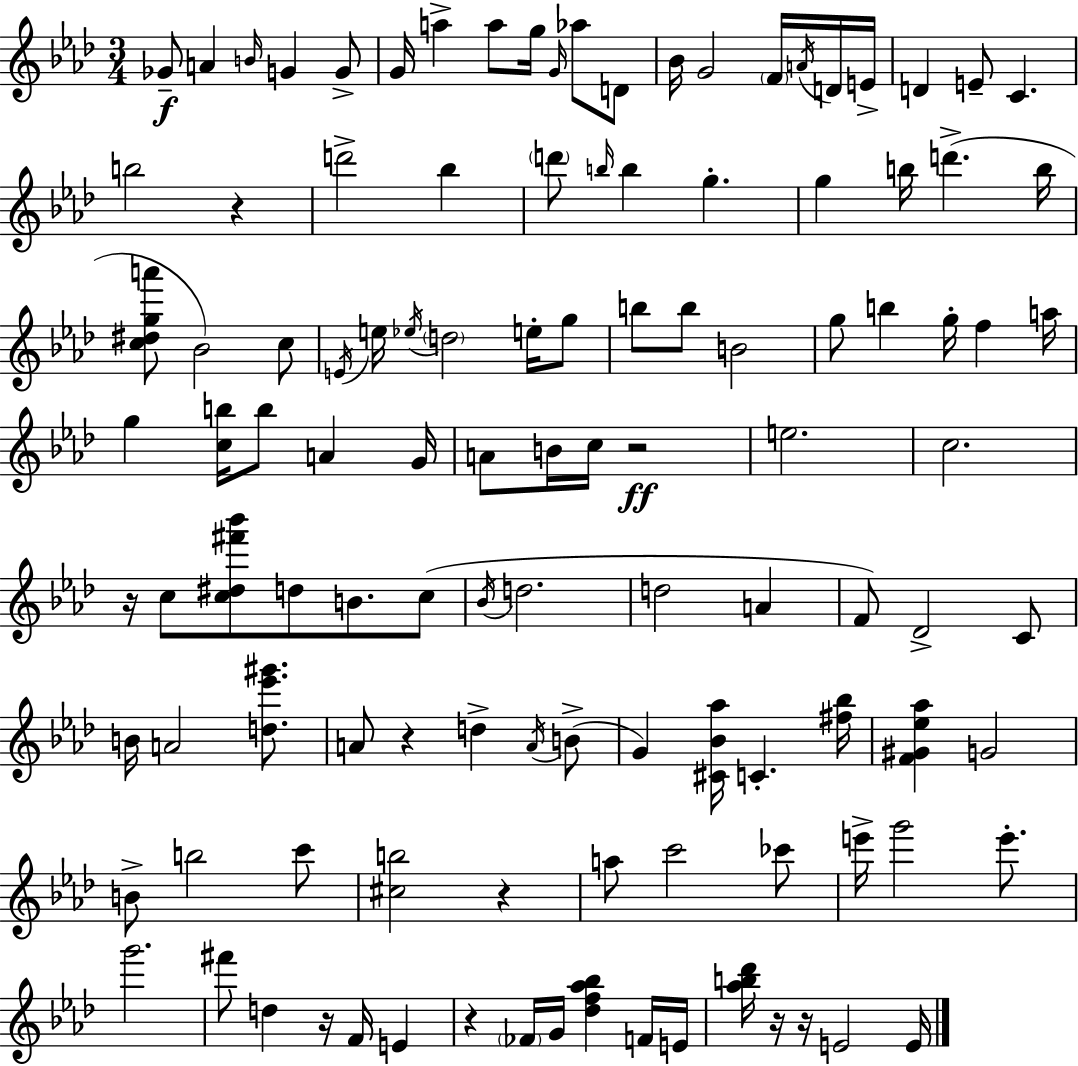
{
  \clef treble
  \numericTimeSignature
  \time 3/4
  \key f \minor
  ges'8--\f a'4 \grace { b'16 } g'4 g'8-> | g'16 a''4-> a''8 g''16 \grace { g'16 } aes''8 d'8 | bes'16 g'2 \parenthesize f'16 \acciaccatura { a'16 } d'16 e'16-> | d'4 e'8-- c'4. | \break b''2 r4 | d'''2-> bes''4 | \parenthesize d'''8 \grace { b''16 } b''4 g''4.-. | g''4 b''16 d'''4.->( b''16 | \break <c'' dis'' g'' a'''>8 bes'2) c''8 | \acciaccatura { e'16 } e''16 \acciaccatura { ees''16 } \parenthesize d''2 e''16-. g''8 | b''8 b''8 b'2 | g''8 b''4 g''16-. f''4 a''16 | \break g''4 <c'' b''>16 b''8 a'4 g'16 | a'8 b'16 c''16 r2\ff | e''2. | c''2. | \break r16 c''8 <c'' dis'' fis''' bes'''>8 d''8 b'8. c''8( | \acciaccatura { bes'16 } d''2. | d''2 a'4 | f'8) des'2-> c'8 | \break b'16 a'2 <d'' ees''' gis'''>8. | a'8 r4 d''4-> \acciaccatura { a'16 }( b'8-> | g'4) <cis' bes' aes''>16 c'4.-. <fis'' bes''>16 | <f' gis' ees'' aes''>4 g'2 | \break b'8-> b''2 c'''8 | <cis'' b''>2 r4 | a''8 c'''2 ces'''8 | e'''16-> g'''2 e'''8.-. | \break g'''2. | fis'''8 d''4 r16 f'16 e'4 | r4 \parenthesize fes'16 g'16 <des'' f'' aes'' bes''>4 f'16 e'16 | <aes'' b'' des'''>16 r16 r16 e'2 e'16 | \break \bar "|."
}